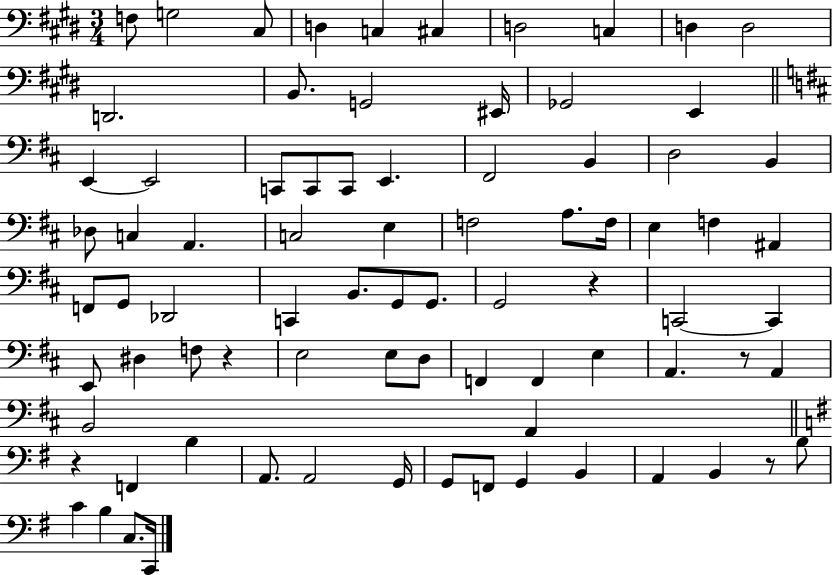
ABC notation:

X:1
T:
M:3/4
L:1/8
K:E clef=bass
=F, =G,4 C, | =D,2 =C,2 ^C,2 | =D,4 =C,2 | =D,2 =D,4 |
=D,,6 | B,,3/2 =G,,4 ^E,,/2 | _G,,4 E,,2 ||
K:D clef=bass
E,,2- E,,4 | =C,, =C,, =C,, E,,3 | F,,4 B,,2 | D,4 B,,2 |
_D, =C,2 A,,3 | =C,4 E,2 | =F,4 A,3/2 =F,/2 | E,2 =F,2 ^A,,2 |
=F,, G,, _D,,4 | =C,,2 B,,3/2 G,, G,,3/2 | G,,4 z2 | =C,,4- =C,,2 |
E,, ^D,2 =F, z2 | E,4 E, D, | =F,,2 =F,,2 E,2 | A,,3 z A,,2 |
B,,4 A,,2 ||
K:G clef=bass
z2 =F,,2 B,2 | A,,3/2 A,,4 G,,/2 | G,, =F,, G,,2 B,,2 | A,,2 B,,2 z B, |
C2 B,2 C,3/2 C,,/2 |]